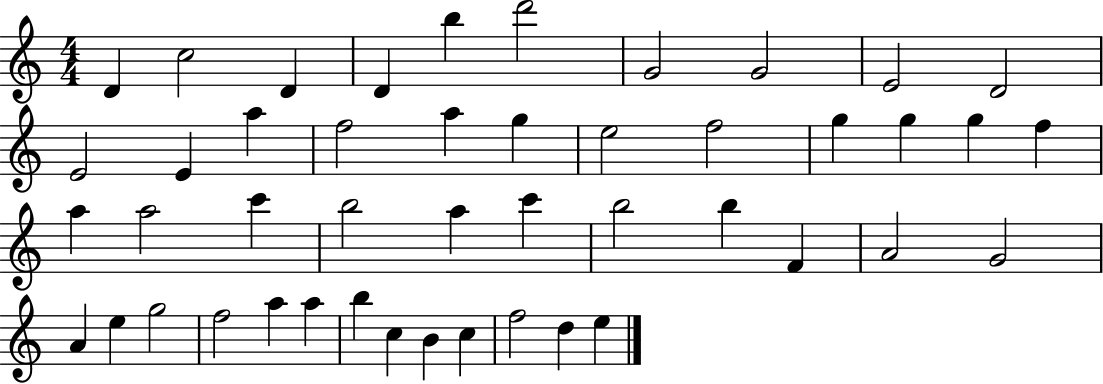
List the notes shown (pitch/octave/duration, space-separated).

D4/q C5/h D4/q D4/q B5/q D6/h G4/h G4/h E4/h D4/h E4/h E4/q A5/q F5/h A5/q G5/q E5/h F5/h G5/q G5/q G5/q F5/q A5/q A5/h C6/q B5/h A5/q C6/q B5/h B5/q F4/q A4/h G4/h A4/q E5/q G5/h F5/h A5/q A5/q B5/q C5/q B4/q C5/q F5/h D5/q E5/q